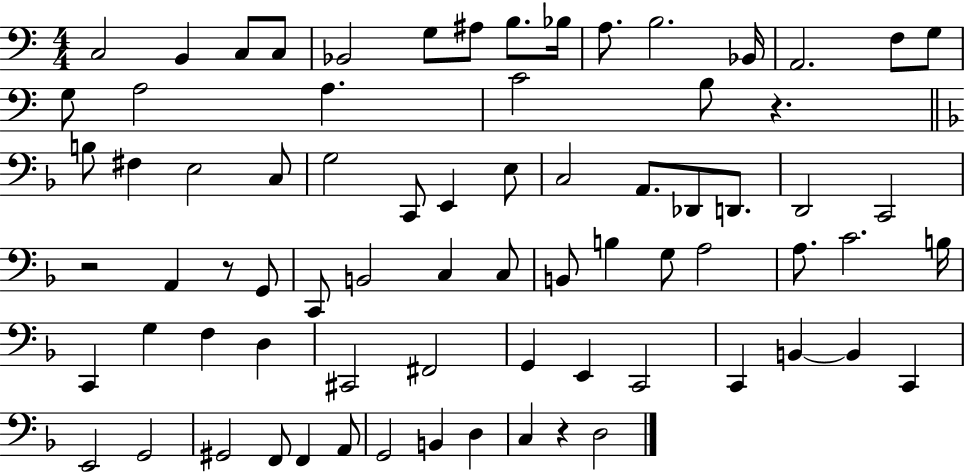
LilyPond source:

{
  \clef bass
  \numericTimeSignature
  \time 4/4
  \key c \major
  c2 b,4 c8 c8 | bes,2 g8 ais8 b8. bes16 | a8. b2. bes,16 | a,2. f8 g8 | \break g8 a2 a4. | c'2 b8 r4. | \bar "||" \break \key f \major b8 fis4 e2 c8 | g2 c,8 e,4 e8 | c2 a,8. des,8 d,8. | d,2 c,2 | \break r2 a,4 r8 g,8 | c,8 b,2 c4 c8 | b,8 b4 g8 a2 | a8. c'2. b16 | \break c,4 g4 f4 d4 | cis,2 fis,2 | g,4 e,4 c,2 | c,4 b,4~ b,4 c,4 | \break e,2 g,2 | gis,2 f,8 f,4 a,8 | g,2 b,4 d4 | c4 r4 d2 | \break \bar "|."
}